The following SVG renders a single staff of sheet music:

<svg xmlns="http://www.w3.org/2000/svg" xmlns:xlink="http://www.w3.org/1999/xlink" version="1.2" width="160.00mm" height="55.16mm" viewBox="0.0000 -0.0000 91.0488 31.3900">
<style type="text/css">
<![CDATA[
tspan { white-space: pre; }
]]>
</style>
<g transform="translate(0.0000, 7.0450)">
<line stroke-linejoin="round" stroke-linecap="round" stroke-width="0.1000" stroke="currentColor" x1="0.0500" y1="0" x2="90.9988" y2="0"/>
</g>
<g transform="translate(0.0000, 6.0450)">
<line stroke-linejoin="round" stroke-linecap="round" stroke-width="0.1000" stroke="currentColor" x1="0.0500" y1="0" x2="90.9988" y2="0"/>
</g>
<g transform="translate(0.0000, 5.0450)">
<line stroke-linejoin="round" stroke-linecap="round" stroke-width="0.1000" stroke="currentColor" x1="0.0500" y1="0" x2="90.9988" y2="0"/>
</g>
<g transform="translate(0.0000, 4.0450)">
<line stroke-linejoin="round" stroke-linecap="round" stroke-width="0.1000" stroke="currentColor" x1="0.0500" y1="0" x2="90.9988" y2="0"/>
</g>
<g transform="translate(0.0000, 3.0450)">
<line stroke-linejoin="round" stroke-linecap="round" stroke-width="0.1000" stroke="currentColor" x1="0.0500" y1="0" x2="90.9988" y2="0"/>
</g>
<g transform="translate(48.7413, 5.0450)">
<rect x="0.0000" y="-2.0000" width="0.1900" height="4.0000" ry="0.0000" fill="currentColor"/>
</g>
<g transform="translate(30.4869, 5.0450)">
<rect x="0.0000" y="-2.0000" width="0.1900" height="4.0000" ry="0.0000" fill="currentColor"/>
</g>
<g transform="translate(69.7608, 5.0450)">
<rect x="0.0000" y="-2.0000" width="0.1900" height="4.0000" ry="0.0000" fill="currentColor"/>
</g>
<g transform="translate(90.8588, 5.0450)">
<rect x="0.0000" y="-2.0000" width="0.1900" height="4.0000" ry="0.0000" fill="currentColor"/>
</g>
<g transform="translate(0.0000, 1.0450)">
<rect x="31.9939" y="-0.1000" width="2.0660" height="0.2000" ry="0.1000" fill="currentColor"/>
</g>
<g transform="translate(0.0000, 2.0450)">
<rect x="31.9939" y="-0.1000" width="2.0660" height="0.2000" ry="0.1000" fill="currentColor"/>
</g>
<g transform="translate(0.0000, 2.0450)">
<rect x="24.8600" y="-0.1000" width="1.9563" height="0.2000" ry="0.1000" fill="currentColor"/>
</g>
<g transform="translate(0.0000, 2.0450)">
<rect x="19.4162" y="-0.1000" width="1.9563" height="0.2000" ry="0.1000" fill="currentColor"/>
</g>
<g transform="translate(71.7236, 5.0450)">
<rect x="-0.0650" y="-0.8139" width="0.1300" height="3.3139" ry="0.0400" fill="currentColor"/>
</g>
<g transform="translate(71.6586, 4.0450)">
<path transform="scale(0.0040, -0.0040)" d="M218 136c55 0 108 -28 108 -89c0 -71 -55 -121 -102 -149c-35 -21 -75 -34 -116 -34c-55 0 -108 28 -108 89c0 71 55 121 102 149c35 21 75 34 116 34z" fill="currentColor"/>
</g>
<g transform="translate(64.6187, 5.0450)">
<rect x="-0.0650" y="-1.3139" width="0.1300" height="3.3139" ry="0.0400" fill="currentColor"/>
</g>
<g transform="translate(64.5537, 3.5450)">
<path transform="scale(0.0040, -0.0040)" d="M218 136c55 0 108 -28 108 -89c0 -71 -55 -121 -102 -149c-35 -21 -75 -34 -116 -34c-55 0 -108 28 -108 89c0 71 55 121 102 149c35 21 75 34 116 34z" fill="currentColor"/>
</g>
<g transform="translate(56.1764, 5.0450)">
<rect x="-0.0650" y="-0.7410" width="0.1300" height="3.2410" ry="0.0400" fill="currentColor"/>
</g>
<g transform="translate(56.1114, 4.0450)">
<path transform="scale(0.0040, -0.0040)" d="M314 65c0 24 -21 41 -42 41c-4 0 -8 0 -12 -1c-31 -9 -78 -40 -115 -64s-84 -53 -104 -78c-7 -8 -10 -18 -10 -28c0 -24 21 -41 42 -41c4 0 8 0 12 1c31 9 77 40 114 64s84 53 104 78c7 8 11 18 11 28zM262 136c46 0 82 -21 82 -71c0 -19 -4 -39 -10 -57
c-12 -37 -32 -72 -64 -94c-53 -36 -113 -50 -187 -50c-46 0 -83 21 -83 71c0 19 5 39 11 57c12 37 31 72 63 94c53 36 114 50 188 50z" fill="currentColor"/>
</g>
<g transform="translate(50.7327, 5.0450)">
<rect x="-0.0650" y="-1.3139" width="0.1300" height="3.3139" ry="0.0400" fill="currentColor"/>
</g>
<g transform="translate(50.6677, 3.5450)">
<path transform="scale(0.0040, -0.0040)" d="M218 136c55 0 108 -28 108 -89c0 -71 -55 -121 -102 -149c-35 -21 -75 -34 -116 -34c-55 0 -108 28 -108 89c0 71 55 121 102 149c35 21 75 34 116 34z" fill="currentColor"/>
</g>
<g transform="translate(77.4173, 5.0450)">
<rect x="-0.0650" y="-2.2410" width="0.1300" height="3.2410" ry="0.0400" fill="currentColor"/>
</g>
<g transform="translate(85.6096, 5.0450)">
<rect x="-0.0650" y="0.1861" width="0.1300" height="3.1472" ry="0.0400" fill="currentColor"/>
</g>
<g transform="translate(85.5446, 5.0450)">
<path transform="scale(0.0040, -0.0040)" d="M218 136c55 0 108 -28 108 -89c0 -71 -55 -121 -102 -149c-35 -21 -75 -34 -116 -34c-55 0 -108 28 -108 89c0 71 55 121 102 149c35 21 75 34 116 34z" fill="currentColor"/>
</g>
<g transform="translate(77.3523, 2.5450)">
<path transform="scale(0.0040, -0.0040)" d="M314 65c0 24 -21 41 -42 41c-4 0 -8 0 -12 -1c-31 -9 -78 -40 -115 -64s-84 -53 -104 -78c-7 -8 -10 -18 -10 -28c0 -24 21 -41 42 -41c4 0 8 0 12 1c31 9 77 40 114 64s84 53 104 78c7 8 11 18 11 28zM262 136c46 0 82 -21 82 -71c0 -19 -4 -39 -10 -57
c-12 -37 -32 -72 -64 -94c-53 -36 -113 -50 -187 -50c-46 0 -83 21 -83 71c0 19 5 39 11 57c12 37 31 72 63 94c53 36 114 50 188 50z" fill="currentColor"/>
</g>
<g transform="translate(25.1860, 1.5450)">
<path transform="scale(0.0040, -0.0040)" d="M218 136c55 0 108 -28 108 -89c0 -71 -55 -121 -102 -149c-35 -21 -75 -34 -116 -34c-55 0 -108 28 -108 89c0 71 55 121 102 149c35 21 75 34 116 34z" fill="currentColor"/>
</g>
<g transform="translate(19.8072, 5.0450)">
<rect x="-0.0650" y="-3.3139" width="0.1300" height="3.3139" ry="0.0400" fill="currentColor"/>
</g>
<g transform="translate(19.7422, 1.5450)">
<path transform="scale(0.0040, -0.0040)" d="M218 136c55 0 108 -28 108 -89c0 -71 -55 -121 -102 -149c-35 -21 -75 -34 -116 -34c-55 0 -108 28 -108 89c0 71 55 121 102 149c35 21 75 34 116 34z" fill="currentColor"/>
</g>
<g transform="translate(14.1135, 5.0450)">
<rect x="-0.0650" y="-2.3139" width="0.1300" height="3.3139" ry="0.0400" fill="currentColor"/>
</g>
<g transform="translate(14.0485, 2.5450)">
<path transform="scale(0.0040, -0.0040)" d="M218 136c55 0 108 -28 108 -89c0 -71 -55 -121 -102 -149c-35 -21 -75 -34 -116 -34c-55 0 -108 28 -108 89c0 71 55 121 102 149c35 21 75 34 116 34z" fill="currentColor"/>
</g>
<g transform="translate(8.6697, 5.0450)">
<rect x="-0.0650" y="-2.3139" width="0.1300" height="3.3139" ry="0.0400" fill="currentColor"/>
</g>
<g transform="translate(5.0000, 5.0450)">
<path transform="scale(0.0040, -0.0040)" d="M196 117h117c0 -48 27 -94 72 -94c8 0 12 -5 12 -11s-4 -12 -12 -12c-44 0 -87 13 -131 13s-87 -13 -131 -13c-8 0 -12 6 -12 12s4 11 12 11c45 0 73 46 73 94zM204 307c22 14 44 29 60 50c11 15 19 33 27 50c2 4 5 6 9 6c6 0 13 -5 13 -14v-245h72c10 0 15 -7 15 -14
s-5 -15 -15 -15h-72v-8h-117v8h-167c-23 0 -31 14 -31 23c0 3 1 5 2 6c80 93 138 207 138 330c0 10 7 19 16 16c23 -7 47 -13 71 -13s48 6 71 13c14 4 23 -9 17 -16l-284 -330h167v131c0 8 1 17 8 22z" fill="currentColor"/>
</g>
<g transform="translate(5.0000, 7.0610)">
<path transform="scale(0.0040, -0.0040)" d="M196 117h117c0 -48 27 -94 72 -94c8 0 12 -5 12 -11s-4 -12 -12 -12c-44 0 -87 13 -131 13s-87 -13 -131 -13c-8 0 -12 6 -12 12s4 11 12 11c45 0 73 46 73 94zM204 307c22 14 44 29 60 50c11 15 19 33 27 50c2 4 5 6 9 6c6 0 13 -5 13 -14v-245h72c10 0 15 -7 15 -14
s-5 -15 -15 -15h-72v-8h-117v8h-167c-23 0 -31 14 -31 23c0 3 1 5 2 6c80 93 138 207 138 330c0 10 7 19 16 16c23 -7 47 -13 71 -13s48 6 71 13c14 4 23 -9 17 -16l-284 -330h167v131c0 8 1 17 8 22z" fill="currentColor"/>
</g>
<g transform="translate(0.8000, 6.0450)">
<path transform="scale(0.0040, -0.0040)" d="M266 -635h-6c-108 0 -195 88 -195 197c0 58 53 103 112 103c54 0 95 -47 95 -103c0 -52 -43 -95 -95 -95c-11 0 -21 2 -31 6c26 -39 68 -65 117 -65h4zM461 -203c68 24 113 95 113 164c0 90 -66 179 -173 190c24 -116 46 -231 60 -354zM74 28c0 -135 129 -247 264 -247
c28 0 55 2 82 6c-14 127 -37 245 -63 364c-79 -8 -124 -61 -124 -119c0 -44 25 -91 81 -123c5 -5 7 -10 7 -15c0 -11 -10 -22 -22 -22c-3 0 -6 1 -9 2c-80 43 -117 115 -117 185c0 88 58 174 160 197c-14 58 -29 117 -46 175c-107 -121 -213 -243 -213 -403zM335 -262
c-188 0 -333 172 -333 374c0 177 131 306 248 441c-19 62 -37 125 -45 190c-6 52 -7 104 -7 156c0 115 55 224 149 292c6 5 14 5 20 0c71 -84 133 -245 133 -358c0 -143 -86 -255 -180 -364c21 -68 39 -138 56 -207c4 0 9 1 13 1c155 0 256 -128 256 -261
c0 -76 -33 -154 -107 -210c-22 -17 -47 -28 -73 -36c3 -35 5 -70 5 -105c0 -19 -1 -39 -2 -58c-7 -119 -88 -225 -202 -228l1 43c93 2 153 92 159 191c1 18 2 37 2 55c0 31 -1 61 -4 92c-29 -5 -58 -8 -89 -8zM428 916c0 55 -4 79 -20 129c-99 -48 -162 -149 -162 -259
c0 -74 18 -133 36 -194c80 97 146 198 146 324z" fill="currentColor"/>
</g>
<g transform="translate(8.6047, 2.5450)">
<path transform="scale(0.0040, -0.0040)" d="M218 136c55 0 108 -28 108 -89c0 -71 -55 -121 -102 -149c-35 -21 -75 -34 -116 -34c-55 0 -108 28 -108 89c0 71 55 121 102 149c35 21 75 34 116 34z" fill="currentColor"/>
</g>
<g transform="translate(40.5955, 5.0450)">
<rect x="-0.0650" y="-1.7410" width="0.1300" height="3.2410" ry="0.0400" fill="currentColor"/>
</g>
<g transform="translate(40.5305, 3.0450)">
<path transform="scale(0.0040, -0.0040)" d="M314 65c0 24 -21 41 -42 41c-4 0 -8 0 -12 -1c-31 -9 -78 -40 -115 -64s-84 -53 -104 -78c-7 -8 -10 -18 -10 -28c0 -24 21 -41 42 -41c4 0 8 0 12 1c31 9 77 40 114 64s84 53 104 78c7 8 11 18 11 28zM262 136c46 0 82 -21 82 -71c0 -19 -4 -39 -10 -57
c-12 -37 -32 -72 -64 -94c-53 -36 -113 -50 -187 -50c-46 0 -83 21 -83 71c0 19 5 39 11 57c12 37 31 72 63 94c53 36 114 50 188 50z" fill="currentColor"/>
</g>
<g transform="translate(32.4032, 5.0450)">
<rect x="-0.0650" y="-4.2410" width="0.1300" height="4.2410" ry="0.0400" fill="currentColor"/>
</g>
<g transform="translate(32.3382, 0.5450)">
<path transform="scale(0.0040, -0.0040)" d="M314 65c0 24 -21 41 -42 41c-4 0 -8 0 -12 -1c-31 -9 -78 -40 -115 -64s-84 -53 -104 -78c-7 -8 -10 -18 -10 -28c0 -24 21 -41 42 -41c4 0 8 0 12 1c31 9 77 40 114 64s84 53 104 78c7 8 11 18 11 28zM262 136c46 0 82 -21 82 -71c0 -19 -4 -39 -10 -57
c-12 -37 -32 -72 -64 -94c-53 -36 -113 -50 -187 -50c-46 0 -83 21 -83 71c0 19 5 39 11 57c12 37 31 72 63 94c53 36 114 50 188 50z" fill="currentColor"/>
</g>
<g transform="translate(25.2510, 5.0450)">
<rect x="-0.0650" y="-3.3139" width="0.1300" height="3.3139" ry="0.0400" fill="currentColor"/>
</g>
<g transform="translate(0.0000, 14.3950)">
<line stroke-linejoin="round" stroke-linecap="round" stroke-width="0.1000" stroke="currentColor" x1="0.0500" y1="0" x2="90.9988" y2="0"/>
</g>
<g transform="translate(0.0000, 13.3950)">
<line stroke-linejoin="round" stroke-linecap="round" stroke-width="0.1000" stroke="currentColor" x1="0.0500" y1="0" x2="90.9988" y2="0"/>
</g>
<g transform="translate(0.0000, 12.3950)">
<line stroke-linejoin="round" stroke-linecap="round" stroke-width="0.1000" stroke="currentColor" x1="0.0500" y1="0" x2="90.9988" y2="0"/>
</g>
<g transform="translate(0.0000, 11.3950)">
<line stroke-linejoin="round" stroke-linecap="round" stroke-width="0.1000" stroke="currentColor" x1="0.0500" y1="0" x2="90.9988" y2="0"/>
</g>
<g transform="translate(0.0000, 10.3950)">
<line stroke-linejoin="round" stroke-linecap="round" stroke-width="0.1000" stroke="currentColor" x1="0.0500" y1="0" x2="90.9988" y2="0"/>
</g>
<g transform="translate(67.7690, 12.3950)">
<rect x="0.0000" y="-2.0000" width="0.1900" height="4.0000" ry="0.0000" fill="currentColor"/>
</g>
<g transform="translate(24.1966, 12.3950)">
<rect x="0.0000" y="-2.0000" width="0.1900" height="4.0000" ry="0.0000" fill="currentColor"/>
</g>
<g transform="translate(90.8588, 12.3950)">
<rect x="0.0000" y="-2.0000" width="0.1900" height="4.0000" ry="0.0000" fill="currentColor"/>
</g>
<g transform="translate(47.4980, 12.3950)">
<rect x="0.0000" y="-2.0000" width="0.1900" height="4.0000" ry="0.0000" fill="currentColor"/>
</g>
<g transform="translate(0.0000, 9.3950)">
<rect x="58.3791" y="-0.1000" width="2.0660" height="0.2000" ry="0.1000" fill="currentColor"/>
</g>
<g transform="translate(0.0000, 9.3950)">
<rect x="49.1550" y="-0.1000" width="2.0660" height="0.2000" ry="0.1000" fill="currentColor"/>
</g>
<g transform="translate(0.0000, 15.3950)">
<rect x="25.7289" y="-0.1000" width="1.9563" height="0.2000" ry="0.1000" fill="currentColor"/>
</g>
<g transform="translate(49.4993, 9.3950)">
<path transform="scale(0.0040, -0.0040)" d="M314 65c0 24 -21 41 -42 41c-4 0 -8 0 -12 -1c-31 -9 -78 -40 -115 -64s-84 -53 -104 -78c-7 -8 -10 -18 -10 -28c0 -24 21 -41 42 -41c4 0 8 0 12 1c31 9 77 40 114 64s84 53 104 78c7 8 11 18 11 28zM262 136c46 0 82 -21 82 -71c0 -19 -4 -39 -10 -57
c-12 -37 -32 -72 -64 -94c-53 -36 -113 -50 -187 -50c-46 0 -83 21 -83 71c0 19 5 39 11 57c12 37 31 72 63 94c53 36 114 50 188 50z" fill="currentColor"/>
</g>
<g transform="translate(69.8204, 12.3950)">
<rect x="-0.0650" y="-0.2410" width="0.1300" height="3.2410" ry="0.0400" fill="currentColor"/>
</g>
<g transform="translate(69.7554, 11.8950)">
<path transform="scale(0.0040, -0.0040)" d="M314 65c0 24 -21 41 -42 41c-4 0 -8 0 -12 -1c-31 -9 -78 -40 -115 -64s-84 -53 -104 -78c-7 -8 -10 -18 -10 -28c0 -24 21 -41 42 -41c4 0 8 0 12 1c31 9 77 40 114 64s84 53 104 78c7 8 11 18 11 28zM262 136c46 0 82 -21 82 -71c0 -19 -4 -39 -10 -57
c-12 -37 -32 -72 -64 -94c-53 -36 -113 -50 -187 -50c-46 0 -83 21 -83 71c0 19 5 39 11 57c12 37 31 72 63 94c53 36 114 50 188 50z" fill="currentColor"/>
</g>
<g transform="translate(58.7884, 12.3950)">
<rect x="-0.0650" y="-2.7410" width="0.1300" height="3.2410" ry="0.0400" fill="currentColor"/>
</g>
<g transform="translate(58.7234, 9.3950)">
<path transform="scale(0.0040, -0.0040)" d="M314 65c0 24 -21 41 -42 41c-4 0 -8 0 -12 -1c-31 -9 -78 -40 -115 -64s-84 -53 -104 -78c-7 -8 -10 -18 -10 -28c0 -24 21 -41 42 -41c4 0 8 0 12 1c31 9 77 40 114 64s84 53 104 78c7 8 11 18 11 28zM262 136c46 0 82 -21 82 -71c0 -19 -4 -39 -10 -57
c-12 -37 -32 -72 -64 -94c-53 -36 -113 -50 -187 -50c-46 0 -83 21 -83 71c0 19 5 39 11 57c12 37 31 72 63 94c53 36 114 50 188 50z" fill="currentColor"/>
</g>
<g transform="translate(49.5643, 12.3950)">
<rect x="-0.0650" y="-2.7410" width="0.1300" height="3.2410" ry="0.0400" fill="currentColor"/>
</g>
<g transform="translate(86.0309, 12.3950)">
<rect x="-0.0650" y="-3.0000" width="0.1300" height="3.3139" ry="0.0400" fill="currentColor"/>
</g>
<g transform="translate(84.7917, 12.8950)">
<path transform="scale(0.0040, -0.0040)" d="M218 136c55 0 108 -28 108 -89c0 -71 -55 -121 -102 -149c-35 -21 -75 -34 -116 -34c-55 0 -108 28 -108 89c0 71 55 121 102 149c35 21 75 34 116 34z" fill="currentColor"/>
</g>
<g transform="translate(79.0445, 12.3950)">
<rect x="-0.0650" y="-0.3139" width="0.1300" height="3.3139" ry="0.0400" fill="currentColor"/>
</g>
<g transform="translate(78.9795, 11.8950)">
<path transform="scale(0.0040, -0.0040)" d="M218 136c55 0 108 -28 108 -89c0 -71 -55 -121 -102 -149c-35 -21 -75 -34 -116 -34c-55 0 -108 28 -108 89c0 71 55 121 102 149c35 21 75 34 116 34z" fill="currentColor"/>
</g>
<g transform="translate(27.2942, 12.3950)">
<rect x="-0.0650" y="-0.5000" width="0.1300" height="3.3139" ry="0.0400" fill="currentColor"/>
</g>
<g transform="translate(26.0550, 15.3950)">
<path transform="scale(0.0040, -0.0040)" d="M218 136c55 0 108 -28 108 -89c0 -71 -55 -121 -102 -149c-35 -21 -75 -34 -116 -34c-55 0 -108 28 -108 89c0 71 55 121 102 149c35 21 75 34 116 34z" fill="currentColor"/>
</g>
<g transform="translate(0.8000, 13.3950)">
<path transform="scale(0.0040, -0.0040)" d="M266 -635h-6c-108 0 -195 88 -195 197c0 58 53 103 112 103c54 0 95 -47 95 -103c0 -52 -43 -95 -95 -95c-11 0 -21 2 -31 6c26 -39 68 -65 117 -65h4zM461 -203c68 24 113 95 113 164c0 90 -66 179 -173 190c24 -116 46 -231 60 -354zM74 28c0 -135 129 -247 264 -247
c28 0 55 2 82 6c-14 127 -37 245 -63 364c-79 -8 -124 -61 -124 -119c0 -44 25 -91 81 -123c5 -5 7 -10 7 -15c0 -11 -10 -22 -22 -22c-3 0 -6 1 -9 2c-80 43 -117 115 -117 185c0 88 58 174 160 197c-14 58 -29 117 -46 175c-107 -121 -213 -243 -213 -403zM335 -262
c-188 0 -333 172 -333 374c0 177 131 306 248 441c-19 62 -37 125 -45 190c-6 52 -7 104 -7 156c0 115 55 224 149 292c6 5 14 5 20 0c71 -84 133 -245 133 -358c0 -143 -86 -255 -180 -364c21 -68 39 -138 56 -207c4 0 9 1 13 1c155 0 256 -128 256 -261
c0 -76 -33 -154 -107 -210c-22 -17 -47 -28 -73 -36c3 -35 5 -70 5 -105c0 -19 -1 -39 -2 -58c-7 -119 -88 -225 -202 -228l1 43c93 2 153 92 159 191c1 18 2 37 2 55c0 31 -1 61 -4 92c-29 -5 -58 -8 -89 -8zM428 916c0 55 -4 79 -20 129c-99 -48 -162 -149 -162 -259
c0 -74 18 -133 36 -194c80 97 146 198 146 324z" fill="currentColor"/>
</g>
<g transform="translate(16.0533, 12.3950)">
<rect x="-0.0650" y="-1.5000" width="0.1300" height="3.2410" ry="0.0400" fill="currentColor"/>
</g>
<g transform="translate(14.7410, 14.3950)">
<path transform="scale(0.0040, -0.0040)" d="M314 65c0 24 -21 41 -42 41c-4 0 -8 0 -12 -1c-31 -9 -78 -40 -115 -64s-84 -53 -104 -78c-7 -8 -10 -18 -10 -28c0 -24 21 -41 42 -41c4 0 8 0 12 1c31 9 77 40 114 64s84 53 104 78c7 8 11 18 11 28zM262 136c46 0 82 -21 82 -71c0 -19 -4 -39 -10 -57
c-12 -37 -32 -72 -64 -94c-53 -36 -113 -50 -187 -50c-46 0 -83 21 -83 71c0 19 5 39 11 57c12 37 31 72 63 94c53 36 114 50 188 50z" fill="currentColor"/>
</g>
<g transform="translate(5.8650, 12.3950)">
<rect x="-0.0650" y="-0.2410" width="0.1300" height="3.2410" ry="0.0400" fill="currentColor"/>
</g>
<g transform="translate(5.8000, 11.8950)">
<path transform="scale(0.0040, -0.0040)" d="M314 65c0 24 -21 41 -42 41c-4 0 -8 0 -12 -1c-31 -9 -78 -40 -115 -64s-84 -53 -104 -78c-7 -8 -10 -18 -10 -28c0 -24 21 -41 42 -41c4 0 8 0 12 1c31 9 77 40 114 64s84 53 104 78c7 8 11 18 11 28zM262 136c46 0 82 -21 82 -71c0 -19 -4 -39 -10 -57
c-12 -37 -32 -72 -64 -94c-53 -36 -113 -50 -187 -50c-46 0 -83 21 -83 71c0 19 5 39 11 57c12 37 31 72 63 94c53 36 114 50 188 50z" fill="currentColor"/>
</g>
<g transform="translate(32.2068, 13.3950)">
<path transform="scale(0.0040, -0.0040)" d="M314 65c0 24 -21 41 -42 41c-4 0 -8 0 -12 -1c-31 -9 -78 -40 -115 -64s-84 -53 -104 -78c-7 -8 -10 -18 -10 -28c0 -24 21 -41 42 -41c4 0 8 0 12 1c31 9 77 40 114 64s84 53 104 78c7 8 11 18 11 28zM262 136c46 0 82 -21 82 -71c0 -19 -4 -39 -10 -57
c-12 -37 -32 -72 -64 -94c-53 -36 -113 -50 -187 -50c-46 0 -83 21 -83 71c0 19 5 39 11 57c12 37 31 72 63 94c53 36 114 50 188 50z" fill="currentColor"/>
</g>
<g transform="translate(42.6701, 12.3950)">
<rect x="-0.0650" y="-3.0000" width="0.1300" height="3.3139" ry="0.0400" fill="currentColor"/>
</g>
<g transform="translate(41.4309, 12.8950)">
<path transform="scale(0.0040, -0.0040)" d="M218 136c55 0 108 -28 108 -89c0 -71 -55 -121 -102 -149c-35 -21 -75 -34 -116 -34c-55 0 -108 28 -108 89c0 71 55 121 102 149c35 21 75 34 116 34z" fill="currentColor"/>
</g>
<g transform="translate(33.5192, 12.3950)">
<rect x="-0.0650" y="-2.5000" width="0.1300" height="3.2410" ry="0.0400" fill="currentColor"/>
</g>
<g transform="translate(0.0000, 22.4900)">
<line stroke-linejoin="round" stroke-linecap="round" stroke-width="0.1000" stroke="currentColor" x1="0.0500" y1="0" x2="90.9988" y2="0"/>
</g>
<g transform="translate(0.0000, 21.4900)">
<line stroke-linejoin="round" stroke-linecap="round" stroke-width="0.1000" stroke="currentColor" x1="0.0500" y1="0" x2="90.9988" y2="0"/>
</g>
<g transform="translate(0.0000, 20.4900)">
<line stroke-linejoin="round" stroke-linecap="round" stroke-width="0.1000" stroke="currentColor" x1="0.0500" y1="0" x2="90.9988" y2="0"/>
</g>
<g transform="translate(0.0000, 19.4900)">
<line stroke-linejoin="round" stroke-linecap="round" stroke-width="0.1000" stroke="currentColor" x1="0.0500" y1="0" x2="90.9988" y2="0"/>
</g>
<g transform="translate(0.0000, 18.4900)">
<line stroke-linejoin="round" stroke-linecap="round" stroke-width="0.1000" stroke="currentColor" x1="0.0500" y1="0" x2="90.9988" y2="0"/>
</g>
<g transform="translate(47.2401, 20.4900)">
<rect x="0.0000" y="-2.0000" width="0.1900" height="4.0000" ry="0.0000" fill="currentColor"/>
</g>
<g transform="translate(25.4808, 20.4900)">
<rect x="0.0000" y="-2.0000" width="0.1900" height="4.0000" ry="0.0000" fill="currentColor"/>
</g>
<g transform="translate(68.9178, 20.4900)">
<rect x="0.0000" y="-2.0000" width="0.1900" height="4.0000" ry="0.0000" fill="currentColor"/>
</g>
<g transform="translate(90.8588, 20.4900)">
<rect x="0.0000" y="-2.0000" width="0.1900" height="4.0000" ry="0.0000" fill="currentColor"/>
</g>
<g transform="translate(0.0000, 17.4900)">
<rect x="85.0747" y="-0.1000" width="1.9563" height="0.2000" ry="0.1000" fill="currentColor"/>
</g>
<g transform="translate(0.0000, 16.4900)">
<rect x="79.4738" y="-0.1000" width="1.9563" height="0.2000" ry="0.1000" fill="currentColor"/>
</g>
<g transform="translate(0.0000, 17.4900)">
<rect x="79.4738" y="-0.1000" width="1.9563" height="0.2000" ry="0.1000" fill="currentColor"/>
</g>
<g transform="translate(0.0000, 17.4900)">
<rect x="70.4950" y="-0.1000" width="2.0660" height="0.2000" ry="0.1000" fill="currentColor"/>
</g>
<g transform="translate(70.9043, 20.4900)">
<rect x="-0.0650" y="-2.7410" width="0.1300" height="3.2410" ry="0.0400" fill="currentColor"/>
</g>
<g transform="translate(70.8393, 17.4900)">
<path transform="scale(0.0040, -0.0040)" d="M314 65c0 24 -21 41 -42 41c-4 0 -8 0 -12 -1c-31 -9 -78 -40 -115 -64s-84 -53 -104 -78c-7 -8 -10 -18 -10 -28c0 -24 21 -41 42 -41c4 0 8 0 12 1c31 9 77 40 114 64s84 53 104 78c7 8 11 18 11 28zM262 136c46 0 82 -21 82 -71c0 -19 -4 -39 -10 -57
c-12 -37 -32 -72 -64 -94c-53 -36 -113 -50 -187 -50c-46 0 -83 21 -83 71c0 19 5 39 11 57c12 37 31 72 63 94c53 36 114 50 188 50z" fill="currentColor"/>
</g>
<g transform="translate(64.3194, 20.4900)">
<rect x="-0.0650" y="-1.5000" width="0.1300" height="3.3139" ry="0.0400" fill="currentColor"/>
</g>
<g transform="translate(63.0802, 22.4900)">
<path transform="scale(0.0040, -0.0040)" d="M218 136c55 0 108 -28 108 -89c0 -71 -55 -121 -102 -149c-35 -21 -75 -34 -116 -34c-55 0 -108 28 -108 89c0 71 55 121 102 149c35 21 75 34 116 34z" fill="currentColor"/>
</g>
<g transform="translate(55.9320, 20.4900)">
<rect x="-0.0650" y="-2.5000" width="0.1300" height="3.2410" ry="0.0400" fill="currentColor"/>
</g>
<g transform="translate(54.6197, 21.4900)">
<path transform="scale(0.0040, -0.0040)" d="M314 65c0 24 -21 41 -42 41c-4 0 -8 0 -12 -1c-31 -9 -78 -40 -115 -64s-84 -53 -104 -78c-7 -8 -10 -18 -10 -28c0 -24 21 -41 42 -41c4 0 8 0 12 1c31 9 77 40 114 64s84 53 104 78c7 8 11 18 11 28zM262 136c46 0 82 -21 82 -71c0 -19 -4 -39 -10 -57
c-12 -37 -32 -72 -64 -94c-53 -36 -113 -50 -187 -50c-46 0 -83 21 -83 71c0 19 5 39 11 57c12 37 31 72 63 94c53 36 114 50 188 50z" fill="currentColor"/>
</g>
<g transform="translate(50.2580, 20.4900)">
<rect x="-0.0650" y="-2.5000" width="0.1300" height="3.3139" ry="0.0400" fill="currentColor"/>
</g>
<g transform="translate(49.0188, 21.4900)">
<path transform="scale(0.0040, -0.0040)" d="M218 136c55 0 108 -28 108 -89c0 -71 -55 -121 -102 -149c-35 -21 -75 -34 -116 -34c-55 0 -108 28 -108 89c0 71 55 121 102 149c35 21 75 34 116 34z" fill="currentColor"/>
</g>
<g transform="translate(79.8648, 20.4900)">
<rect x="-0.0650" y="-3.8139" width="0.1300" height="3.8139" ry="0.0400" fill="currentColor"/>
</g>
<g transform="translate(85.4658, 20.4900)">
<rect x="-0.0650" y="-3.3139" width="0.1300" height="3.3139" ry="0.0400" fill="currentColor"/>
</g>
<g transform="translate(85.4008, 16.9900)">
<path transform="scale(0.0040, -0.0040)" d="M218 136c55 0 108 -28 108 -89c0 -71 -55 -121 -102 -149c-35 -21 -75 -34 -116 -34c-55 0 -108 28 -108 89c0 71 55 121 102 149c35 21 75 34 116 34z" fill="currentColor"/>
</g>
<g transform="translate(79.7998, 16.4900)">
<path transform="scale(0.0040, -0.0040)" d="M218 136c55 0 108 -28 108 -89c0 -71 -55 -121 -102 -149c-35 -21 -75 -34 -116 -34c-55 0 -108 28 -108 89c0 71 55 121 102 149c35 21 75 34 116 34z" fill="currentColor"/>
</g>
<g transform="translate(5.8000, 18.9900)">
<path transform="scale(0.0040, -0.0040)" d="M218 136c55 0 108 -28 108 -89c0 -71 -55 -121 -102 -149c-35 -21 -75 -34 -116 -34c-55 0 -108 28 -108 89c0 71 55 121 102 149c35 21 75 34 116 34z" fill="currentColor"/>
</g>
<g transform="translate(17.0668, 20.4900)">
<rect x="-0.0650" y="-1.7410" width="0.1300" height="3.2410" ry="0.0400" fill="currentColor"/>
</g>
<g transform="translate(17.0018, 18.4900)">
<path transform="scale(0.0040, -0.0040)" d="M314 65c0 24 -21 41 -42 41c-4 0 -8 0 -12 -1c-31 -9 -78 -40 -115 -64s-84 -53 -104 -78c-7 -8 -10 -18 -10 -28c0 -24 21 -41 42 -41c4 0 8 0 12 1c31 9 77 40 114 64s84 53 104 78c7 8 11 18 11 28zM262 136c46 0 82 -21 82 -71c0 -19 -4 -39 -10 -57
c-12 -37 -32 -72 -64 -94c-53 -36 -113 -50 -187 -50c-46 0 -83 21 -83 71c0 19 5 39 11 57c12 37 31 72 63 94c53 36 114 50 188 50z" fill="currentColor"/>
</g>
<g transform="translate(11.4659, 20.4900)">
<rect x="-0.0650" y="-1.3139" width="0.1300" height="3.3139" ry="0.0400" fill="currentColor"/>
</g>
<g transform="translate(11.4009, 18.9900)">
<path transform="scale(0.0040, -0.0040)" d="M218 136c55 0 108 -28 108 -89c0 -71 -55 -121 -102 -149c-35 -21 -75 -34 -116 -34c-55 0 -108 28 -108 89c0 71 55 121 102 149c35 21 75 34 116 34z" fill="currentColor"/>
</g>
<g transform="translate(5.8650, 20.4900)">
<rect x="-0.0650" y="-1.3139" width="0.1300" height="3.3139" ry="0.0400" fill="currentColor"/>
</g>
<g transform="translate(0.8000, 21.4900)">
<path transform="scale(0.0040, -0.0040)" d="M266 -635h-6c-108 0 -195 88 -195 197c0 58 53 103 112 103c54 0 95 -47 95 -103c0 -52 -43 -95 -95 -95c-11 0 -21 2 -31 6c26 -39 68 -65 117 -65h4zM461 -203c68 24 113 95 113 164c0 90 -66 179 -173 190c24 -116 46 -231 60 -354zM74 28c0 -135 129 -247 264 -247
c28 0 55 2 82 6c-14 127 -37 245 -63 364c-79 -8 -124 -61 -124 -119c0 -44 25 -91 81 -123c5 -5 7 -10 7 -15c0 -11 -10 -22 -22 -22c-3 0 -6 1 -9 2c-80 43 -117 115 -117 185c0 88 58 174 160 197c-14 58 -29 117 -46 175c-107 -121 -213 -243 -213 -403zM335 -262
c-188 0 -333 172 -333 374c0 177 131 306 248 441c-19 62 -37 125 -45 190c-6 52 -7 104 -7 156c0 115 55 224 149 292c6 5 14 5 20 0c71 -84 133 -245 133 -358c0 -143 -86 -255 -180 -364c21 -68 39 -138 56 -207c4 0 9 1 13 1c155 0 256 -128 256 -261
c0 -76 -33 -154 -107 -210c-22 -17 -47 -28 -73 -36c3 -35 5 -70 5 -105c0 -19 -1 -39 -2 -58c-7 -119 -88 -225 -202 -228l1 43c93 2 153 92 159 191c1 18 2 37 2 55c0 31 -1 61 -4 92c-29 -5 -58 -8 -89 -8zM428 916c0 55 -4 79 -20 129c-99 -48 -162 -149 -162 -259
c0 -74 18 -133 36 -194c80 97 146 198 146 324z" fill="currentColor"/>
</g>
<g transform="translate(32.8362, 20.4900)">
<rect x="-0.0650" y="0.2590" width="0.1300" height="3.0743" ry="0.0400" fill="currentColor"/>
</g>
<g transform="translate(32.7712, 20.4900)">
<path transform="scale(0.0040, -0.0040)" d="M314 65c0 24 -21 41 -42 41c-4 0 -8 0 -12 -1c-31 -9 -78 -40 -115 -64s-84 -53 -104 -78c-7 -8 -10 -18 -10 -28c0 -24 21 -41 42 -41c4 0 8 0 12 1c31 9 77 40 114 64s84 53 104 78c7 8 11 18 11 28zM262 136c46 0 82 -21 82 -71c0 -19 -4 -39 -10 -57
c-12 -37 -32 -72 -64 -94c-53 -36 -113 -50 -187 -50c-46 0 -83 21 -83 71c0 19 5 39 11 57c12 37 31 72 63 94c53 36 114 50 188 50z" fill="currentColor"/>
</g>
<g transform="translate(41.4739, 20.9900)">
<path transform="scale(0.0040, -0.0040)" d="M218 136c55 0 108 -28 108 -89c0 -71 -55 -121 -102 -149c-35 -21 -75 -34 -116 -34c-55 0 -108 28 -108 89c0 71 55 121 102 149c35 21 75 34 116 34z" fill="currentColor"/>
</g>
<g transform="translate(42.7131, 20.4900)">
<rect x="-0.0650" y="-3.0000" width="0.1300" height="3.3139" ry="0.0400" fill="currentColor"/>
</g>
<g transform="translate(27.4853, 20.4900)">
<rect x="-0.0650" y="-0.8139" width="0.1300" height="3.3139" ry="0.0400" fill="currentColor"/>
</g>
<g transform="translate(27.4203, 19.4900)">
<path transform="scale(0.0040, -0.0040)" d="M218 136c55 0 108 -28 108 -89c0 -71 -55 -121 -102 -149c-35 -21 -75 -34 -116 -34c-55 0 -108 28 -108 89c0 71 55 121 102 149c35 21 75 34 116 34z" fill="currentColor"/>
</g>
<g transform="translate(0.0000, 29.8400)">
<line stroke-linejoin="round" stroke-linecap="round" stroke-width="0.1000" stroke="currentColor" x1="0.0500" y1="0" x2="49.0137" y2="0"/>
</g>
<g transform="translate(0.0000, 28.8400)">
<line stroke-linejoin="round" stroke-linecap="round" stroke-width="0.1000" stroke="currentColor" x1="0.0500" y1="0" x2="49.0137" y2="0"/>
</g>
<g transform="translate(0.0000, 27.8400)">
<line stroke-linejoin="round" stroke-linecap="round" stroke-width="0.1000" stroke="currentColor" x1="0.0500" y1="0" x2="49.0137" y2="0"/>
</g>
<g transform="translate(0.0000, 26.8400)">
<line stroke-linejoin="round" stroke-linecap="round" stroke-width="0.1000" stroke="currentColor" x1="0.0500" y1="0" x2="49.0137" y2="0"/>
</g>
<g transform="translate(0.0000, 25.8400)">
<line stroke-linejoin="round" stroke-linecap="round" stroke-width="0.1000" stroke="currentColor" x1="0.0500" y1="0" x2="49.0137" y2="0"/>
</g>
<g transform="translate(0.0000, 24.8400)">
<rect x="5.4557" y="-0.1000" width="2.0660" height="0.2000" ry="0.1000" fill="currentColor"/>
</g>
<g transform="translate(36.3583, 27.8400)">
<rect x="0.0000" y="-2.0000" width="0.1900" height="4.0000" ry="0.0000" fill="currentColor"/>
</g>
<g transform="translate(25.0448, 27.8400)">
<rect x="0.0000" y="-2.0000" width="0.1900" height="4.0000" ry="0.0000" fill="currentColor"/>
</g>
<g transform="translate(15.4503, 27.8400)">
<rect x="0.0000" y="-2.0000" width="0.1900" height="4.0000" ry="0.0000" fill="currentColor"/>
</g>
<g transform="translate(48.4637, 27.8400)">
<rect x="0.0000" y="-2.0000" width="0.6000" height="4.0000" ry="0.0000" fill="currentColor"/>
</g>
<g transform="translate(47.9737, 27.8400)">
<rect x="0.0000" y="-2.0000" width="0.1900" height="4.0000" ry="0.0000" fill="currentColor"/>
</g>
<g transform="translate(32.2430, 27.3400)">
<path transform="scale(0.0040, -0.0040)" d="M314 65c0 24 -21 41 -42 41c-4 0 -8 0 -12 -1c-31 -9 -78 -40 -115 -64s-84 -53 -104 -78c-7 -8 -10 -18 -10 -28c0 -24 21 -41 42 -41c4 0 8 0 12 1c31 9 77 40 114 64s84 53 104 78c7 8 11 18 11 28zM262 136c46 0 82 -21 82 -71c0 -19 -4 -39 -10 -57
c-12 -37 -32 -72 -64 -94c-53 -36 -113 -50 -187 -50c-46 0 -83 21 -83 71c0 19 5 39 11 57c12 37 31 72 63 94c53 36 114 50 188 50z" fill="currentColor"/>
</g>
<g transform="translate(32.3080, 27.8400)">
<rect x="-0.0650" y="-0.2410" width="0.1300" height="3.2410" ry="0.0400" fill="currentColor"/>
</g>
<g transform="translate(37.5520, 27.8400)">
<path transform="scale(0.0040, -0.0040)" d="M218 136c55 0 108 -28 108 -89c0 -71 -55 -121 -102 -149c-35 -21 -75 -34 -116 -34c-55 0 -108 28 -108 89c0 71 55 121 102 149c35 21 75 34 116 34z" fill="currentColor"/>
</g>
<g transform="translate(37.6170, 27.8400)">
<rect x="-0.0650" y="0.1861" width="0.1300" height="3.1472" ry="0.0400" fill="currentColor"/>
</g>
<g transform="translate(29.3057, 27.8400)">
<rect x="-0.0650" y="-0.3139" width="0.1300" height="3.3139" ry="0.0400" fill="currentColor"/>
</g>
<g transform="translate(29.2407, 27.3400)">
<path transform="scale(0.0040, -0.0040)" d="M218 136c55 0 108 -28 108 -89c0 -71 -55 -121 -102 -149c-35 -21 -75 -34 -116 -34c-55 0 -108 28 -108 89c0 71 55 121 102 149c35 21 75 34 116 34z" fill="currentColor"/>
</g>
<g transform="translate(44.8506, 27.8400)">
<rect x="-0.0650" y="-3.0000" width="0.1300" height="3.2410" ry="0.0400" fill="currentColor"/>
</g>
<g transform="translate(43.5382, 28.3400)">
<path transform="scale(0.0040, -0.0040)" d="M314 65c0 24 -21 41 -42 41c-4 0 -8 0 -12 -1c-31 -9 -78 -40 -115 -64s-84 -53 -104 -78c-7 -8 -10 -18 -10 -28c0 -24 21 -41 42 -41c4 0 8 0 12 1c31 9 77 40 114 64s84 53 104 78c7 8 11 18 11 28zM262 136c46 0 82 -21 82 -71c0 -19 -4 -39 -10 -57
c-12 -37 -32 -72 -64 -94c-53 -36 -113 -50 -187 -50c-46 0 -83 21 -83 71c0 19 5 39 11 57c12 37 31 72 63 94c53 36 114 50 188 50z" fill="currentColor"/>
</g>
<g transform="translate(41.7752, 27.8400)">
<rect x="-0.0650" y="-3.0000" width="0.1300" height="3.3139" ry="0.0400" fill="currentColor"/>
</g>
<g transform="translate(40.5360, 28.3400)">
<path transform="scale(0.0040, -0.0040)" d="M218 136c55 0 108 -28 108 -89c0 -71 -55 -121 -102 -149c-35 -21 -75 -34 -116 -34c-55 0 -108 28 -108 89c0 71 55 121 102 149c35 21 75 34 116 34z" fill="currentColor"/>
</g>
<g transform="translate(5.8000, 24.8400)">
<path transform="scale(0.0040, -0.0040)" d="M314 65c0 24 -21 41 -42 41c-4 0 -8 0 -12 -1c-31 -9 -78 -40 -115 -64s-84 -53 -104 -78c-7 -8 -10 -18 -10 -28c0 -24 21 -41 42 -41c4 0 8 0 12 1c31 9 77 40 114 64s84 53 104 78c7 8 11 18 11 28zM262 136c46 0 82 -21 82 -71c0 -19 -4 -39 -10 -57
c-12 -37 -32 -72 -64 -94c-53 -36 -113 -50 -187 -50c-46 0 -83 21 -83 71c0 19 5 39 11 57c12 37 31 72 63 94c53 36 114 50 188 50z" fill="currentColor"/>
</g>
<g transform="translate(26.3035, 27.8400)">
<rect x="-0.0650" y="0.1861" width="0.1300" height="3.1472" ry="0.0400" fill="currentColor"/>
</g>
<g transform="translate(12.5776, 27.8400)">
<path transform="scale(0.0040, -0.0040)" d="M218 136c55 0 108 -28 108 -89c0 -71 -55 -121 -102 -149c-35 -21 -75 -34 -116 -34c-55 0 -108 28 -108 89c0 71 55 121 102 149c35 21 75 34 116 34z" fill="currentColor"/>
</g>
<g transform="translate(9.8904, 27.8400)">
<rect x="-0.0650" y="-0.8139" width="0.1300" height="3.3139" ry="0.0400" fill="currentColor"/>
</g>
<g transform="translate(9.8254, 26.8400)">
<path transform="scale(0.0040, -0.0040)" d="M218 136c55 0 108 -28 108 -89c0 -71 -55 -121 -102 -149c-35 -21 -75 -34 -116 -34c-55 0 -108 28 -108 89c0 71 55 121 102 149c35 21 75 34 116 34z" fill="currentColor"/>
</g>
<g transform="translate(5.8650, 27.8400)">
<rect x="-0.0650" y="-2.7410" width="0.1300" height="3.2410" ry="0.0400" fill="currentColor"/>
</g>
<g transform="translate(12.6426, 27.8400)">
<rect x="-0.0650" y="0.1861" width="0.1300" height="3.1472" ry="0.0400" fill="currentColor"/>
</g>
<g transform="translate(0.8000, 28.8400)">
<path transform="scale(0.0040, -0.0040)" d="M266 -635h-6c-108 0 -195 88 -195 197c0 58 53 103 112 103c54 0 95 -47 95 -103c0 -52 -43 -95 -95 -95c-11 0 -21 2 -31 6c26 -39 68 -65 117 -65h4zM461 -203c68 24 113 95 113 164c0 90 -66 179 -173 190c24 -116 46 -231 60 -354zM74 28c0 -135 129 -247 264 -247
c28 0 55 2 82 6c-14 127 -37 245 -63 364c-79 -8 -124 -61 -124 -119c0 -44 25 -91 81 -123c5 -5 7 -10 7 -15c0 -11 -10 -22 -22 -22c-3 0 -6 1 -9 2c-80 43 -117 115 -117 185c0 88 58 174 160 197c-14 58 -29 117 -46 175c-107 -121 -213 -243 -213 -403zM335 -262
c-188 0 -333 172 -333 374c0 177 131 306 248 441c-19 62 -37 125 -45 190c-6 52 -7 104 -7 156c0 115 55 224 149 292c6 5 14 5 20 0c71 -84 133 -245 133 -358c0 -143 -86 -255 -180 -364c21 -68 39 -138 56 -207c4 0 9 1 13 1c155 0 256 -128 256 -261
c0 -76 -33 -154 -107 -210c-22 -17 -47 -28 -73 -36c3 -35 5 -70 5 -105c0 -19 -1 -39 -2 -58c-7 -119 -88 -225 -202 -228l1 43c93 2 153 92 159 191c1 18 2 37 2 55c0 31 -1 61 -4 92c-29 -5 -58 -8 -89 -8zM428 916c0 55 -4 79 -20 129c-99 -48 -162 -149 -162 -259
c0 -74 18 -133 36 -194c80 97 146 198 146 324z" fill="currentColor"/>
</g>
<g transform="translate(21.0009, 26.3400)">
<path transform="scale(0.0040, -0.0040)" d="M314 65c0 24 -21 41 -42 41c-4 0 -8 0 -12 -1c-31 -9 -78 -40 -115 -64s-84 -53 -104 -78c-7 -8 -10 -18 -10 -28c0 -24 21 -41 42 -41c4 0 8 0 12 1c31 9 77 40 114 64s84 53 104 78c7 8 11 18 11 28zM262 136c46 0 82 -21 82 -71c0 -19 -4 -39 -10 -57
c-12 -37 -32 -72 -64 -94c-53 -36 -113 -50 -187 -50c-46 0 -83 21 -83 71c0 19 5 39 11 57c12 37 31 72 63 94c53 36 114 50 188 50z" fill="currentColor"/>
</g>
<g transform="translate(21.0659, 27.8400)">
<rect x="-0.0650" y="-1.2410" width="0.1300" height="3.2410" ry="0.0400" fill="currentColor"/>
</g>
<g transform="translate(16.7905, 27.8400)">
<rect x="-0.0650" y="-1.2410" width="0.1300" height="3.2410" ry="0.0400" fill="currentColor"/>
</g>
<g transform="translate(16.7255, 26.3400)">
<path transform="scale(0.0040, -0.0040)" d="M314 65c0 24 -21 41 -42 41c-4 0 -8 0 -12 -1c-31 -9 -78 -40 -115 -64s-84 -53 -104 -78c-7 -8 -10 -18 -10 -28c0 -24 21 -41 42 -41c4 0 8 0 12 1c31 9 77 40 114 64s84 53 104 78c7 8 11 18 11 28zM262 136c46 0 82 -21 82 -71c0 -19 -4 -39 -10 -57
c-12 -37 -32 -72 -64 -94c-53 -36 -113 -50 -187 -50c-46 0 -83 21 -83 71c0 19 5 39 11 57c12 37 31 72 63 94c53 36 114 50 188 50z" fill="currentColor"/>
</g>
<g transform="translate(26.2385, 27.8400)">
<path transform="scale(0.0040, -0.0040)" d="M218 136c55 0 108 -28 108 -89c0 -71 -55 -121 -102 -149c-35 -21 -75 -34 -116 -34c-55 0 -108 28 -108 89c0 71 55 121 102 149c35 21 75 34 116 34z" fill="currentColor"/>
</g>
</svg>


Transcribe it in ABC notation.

X:1
T:
M:4/4
L:1/8
K:C
g2 g2 b2 b2 | d'4 f4 | e2 d4 e2 | d2 g4 B2 |
c4 E4 | C2 G4 A2 | a4 a4 | c4 c2 A2 |
e2 e2 f4 | d2 B4 A2 | G2 G4 E2 | a4 c'2 b2 |
a4 d2 B2 | e4 e4 | B2 c2 c4 | B2 A2 A4 |]